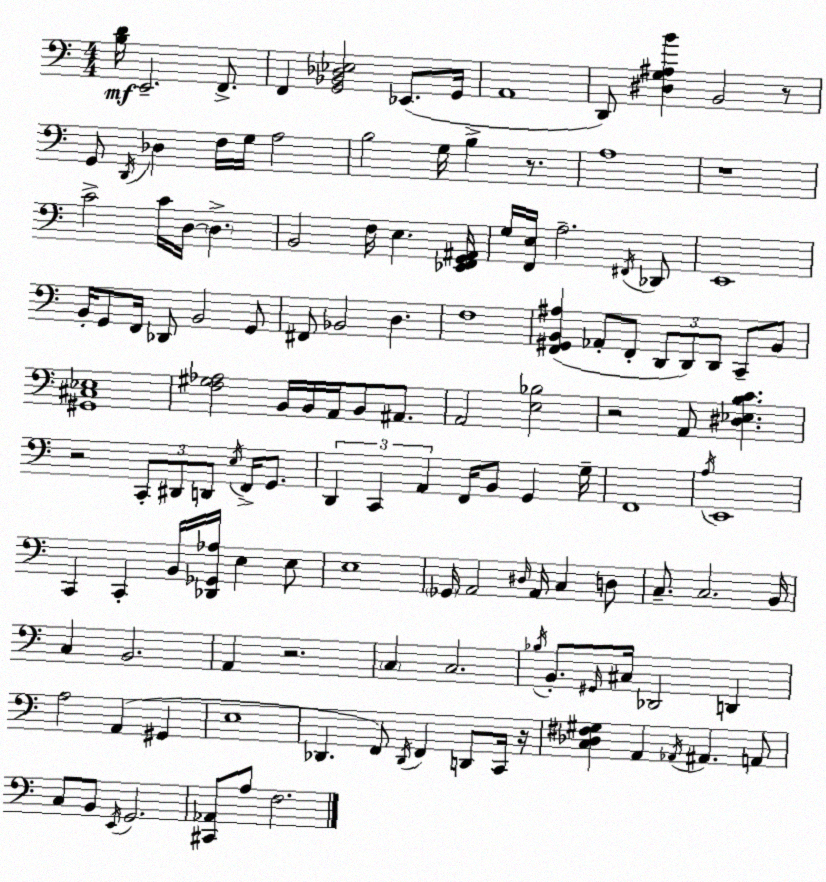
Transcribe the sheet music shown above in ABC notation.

X:1
T:
M:4/4
L:1/8
K:Am clef=bass
!mf![B,D]/2 !tenuto!E,,6 !accent!F,,3/2 | F,,2 [G,,_B,,_D,_E,]4 (_E,,3/2 G,,/2 | A,,8 | D,,) [^D,G,^A,B]2 B,,4 z |
G,, {/D,,/2} _D,2 F,/2 G,/2 A,4 | B,4 G,/2 !accent!B,2 z3/2 | A,8 | z8 |
!accent!C4 C/2 D,/2- !accent!D,3 | B,,4 F,/2 E,3 [_E,,F,,G,,^A,,]/2 | G,/2 [F,,E,]/2 !tenuto!A,6 {/^F,,/2} _D,, | E,,8 |
.B,,/2 G,, F,,/2 _D,, B,,4 G,, | ^F,, _B,,4 D,3 | F,8 | ([F,,^G,,B,,^A,]2 ._A,, .F,, (3D,, D,,) D,, !tenuto!C,, B,, |
[^G,,^C,_E,]8 | [F,^G,_A,]4 B,,/2 B,,/2 =A,,/2 B,, ^A,,3/2 | A,,4 [E,_B,]4 | z4 A,, [^D,_E,B,C]3 |
z4 (3.C,, ^D,, =D,, {/E,/2} !accent!F,,/2 G,,3/2 | (3D,,2 C,,2 A,,2 F,,/2 B,, G,,2 !tenuto!G,/2 | F,,8 | {/A,/2} E,,8 |
C,,2 .C,,2 B,,/2 [_D,,_G,,_A,]/2 E,2 E, | E,8 | _G,,/2 A,,4 {^D,/2} A,,/2 C,2 =D, | !tenuto!C,3/2 C,6 B,,/2 |
C,2 B,,6 | A,,2 z6 | C,2 C,6 | {/_B,/2} .=B,,3/2 {^G,,/2} ^C,/2 _D,,4 =D,,2 |
A,4 (A,,2 ^G,,2 | E,8 | _D,,3 F,,) {/_D,,/2} F,,2 =D,, C,,/2 z/2 | [C,_D,^F,^G,]2 A,,2 {/_A,,/2} ^A,,3 =A,, |
C, B,, {/E,,/2} G,,6 | [^C,,_A,,] =A, F,6 |]